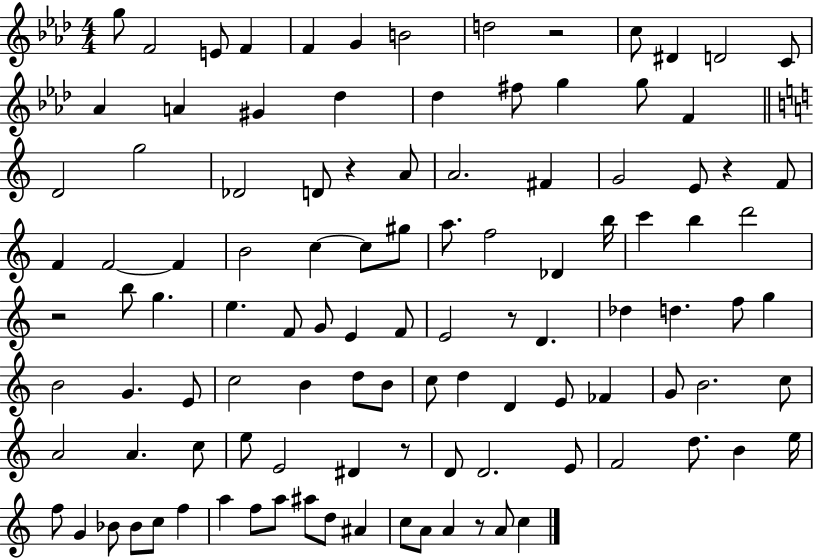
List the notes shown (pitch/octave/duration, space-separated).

G5/e F4/h E4/e F4/q F4/q G4/q B4/h D5/h R/h C5/e D#4/q D4/h C4/e Ab4/q A4/q G#4/q Db5/q Db5/q F#5/e G5/q G5/e F4/q D4/h G5/h Db4/h D4/e R/q A4/e A4/h. F#4/q G4/h E4/e R/q F4/e F4/q F4/h F4/q B4/h C5/q C5/e G#5/e A5/e. F5/h Db4/q B5/s C6/q B5/q D6/h R/h B5/e G5/q. E5/q. F4/e G4/e E4/q F4/e E4/h R/e D4/q. Db5/q D5/q. F5/e G5/q B4/h G4/q. E4/e C5/h B4/q D5/e B4/e C5/e D5/q D4/q E4/e Fb4/q G4/e B4/h. C5/e A4/h A4/q. C5/e E5/e E4/h D#4/q R/e D4/e D4/h. E4/e F4/h D5/e. B4/q E5/s F5/e G4/q Bb4/e Bb4/e C5/e F5/q A5/q F5/e A5/e A#5/e D5/e A#4/q C5/e A4/e A4/q R/e A4/e C5/q